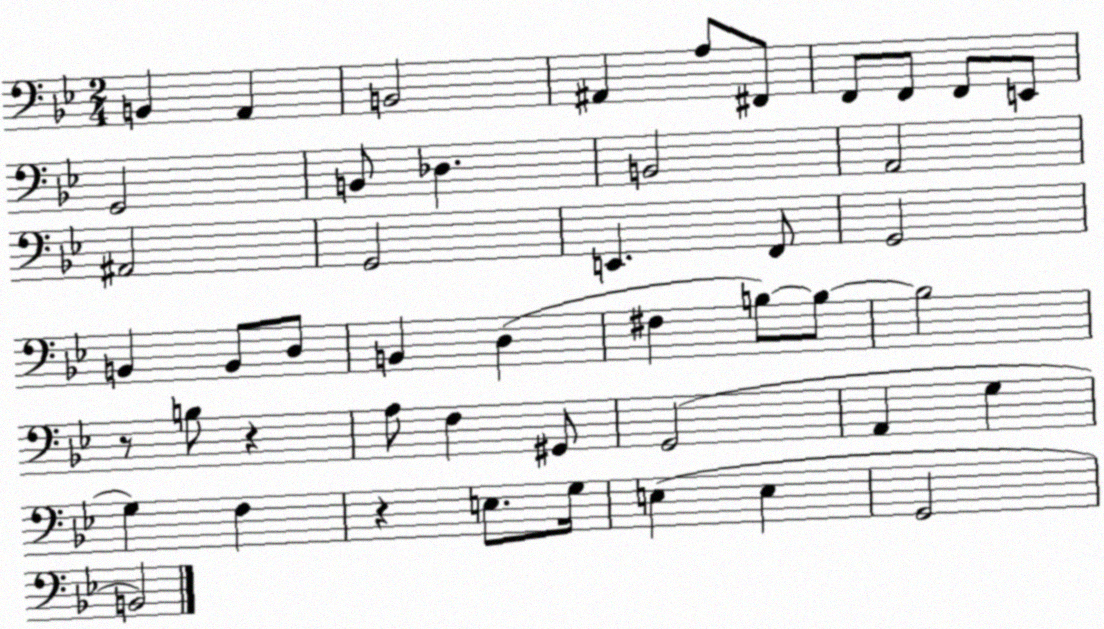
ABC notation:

X:1
T:
M:2/4
L:1/8
K:Bb clef=bass
=B,,2 A,,2 | =B,,4 | ^A,,2 =A, ^F,, | F,, F,, F,, =E,, |
G,,4 | =B,, _D,3 | =B,,4 | A,,4 |
^A,,4 | G,,4 | =E,,3 F,, | G,,4 |
=B,,2 =B,, D, | =B,,2 (D,2 | ^F,2 =B,-) =B,- | =B,4 |
z =B, z2 | A, F,2 ^G,, | (G,,4 | A,,2 G,2 |
G,2) F,2 | z2 =E,3/2 G,/2 | (=E,2 =E,2 | G,,4 |
=B,,4) |]